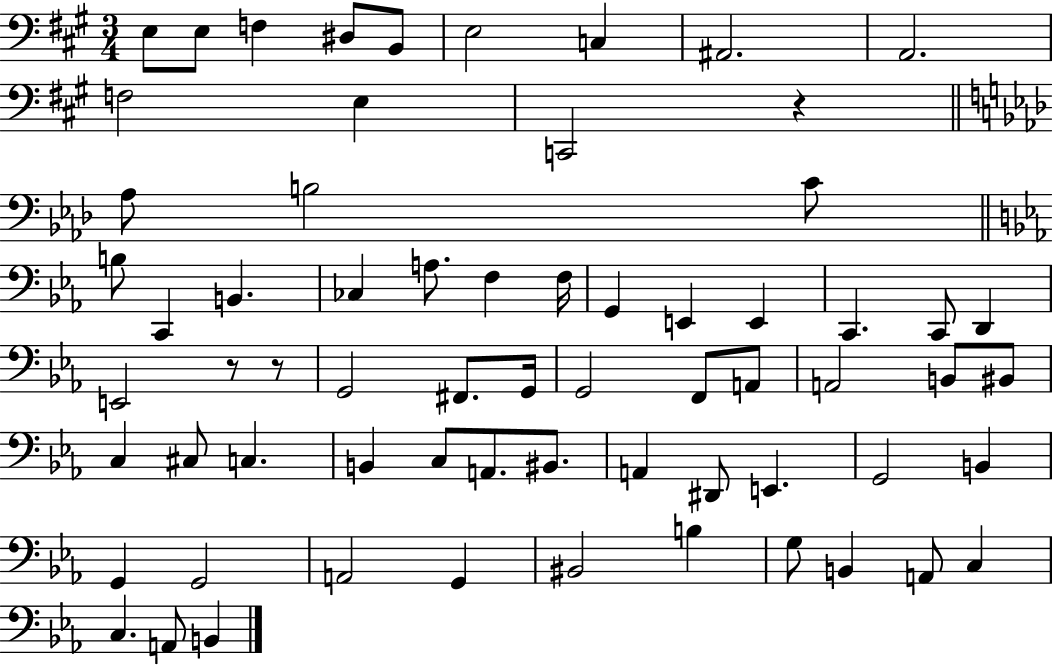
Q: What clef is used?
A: bass